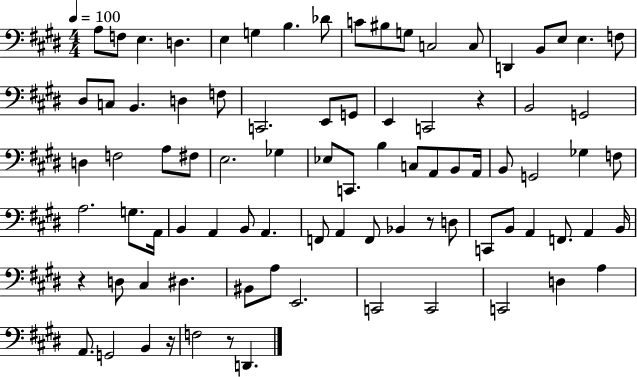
{
  \clef bass
  \numericTimeSignature
  \time 4/4
  \key e \major
  \tempo 4 = 100
  a8 f8 e4. d4. | e4 g4 b4. des'8 | c'8 bis8 g8 c2 c8 | d,4 b,8 e8 e4. f8 | \break dis8 c8 b,4. d4 f8 | c,2. e,8 g,8 | e,4 c,2 r4 | b,2 g,2 | \break d4 f2 a8 fis8 | e2. ges4 | ees8 c,8. b4 c8 a,8 b,8 a,16 | b,8 g,2 ges4 f8 | \break a2. g8. a,16 | b,4 a,4 b,8 a,4. | f,8 a,4 f,8 bes,4 r8 d8 | c,8 b,8 a,4 f,8. a,4 b,16 | \break r4 d8 cis4 dis4. | bis,8 a8 e,2. | c,2 c,2 | c,2 d4 a4 | \break a,8. g,2 b,4 r16 | f2 r8 d,4. | \bar "|."
}